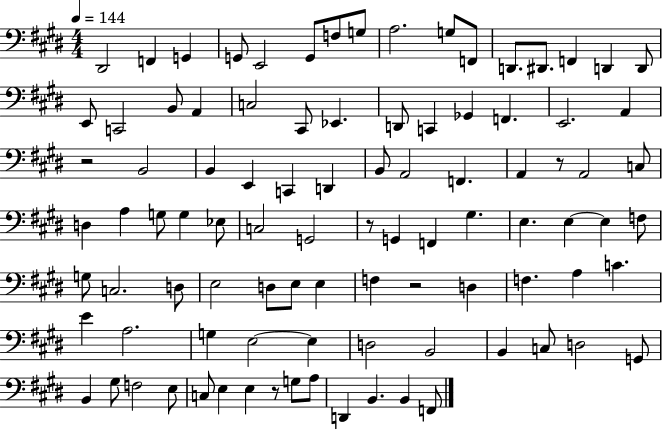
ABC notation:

X:1
T:
M:4/4
L:1/8
Q:1/4=144
K:E clef=bass
D,,4 =F,,2 =G,,2 | =G,, E,,4 =G,, =F, =G, | A,6 =G, =F,, | =D,,3/2 ^D,,3/2 =F,,2 =D,,2 =D,, |
E,, =C,,4 B,, A,,2 | =C,4 ^C,, _E,,3 | =D,, =C,,2 _G,,2 =F,,3 | E,,6 A,,2 |
z4 B,,4 | B,,2 E,,2 =C,,2 =D,,2 | B,, A,,4 =F,,3 | A,,2 z A,,4 =C, |
=D,2 A,2 =G, =G,2 _E, | =C,4 =G,,4 | z =G,,2 =F,,2 ^G,3 | E,3 E,2- E,2 =F, |
=G, =C,6 =D, | E,4 =D, E, E,2 | =F,2 z4 =D,2 | =F,3 A,2 =C3 |
E2 A,6 | =G,2 E,4- E,2 | =D,4 B,,4 | B,,2 =C, =D,4 =G,, |
B,,2 G, =F,4 E, | =C, E,2 E,2 z =G, A, | =D,,2 B,,3 B,,2 =F,, |]